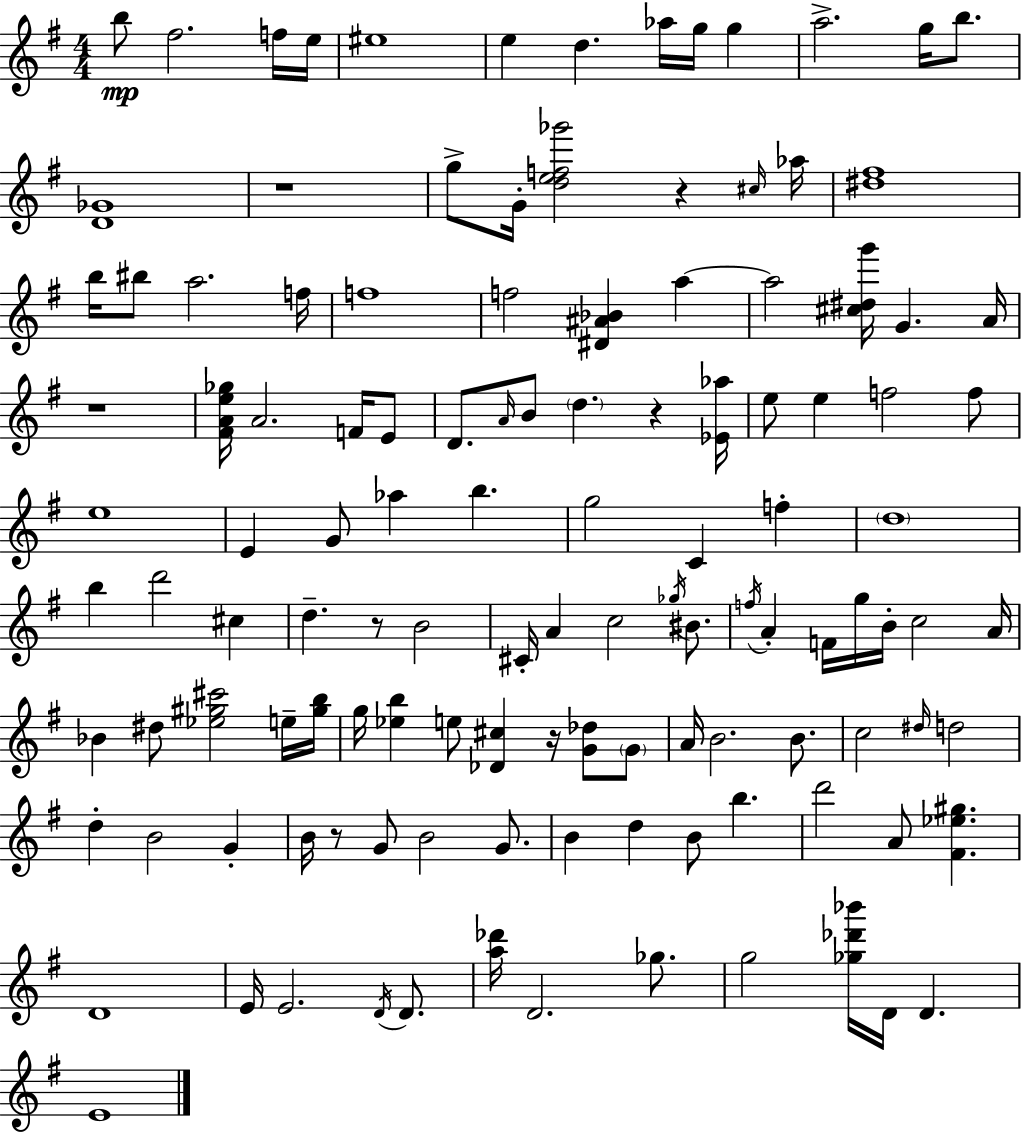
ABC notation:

X:1
T:
M:4/4
L:1/8
K:G
!mp!b f6 =f/2 e/2 | ^e8 | e2 d3 _a/2 g/2 g2 | !accent!a6 g/2 b3/2 |
[D_G]8 | z8 | !accent!g .G/2 [de=f_g']4 z2 {^c/2} _a/2 | [^df]8 |
b/2 ^b a6 =f/2 | =f8 | =f4 [^D^A_B]2 =a2- | a4 [^c^dg']/2 G3 A/2 |
z8 | [FAe_g]/2 A6 =F/2 E | D3/2 {A/2} B d3 z2 [_E_a]/2 | e e2 =f4 =f |
e8 | E2 G _a2 b3 | g4 C2 .=f2 | d8 |
b2 d'4 ^c2 | !tenuto!d3 z B4 | .^C/2 A2 =c4 {/_g/2} ^B3/2 | {/=f/2} .A2 =F/2 g/2 .B/2 c4 A/2 |
_B2 ^d [_e^g^c']4 !tenuto!=e/2 [^g=b]/2 | g/2 [_eb]2 =e [_D^c]2 z/2 [G_d] G | A/2 B6 B3/2 | c4 {^d/2} =d4 |
.d2 B4 .G2 | B/2 z G B4 G3/2 | B2 d2 B b3 | d'4 A [F_e^g]3 |
D8 | E/2 E6 {/D/2} D3/2 | [a_d']/2 =D6 _g3/2 | g4 [_g_d'_b']/2 =D/2 =D3 |
E8 |]